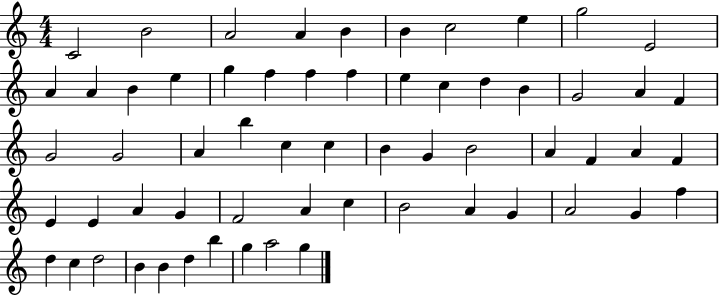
{
  \clef treble
  \numericTimeSignature
  \time 4/4
  \key c \major
  c'2 b'2 | a'2 a'4 b'4 | b'4 c''2 e''4 | g''2 e'2 | \break a'4 a'4 b'4 e''4 | g''4 f''4 f''4 f''4 | e''4 c''4 d''4 b'4 | g'2 a'4 f'4 | \break g'2 g'2 | a'4 b''4 c''4 c''4 | b'4 g'4 b'2 | a'4 f'4 a'4 f'4 | \break e'4 e'4 a'4 g'4 | f'2 a'4 c''4 | b'2 a'4 g'4 | a'2 g'4 f''4 | \break d''4 c''4 d''2 | b'4 b'4 d''4 b''4 | g''4 a''2 g''4 | \bar "|."
}